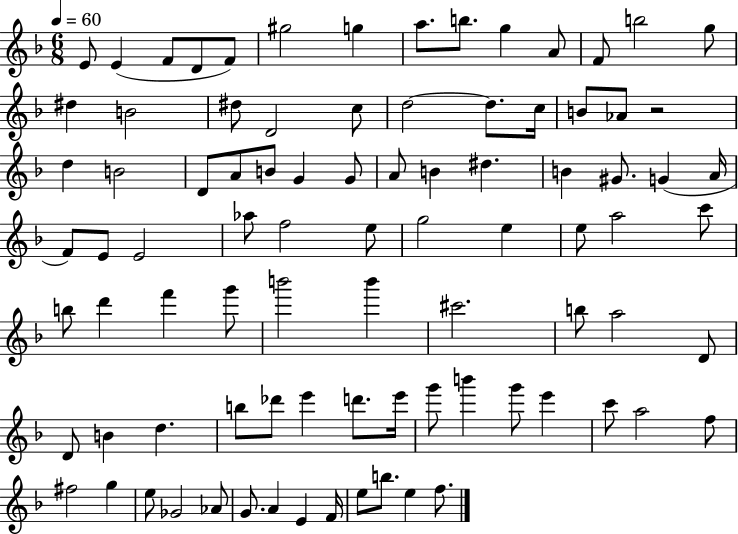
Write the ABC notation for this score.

X:1
T:
M:6/8
L:1/8
Q:1/4=60
K:F
E (E2 F D F) | ^g4 =g2 | a3/2 =b3/2 g2 A | F =b4 g |
^d2 =B4 | ^d =D4 c | d4- d3/2 c/2 | =B _A z4 |
d2 =B4 | D A =B G2 G | A =B2 ^d3 | =B2 ^G3/2 (=G2 A/2 |
F) E E4 | _a f4 e | g4 e2 | e a4 c' |
=b d'2 f'2 g' | =b'4 =b'2 | ^c'6 | =b a4 D |
D =B2 d3 | =b _d' e'2 =d'3/2 e'/2 | g' =b'2 g' e'2 | c' a4 f |
^f4 g2 | e _G4 _A | G3/2 A2 E2 F/2 | e =b3/2 e2 f3/2 |]